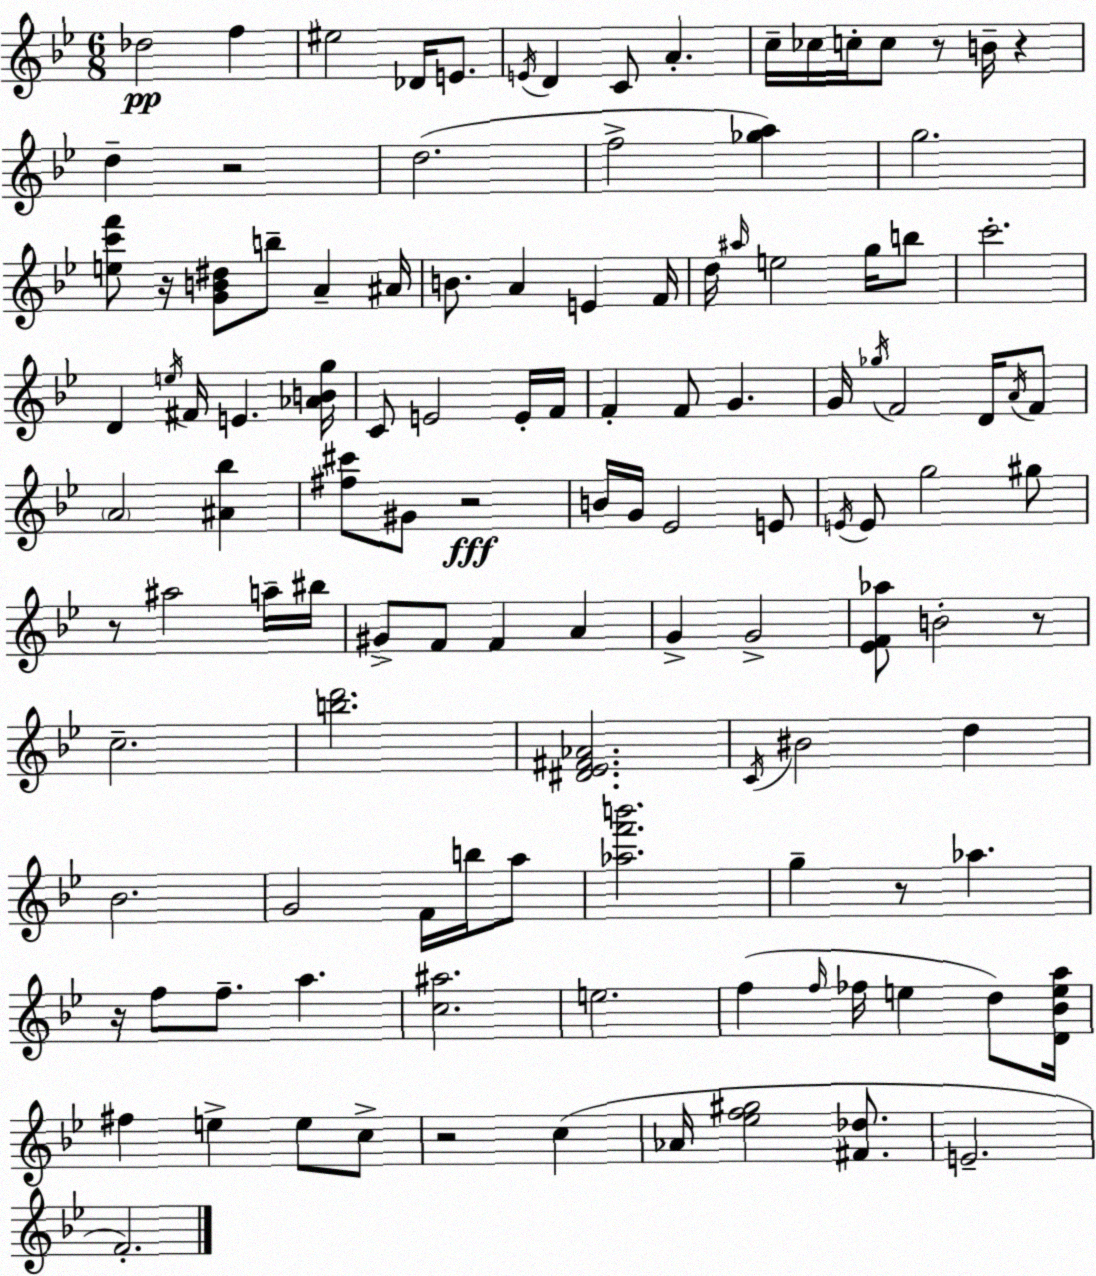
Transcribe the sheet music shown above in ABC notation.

X:1
T:
M:6/8
L:1/8
K:Bb
!pp!_d4 f2 | ^e4 _D/2 =E3/2 | {/=E/2} D2 C .A3 | !tenuto!c/2 _c/2 .=c/2 =c z !tenuto!=B/2 z2 |
!tenuto!d2 z4 | (d6 | !accent!f4 [_ga]2) | g6 |
[=ec'f'] z/2 [G=B^d] !tenuto!=b !tenuto!A2 ^A/2 | =B3/2 A2 =E2 F/2 | d/2 {^a/2} =e4 g/2 =b | .c'6 |
D2 {/=e/2} ^F/2 =E3 [_A=Bg]/2 | C =E4 .=E/2 F/2 | .F2 F G3 | G/2 {/_g/2} F4 D/2 {/A/2} F |
A4 [^Ab]2 | [^f^c'] ^G !fff!z4 | =B/2 G/2 E4 =E | {/=E/2} =E g4 ^g |
z ^a4 !tenuto!=a/2 ^b/2 | !accent!^G F F2 A2 | !accent!G2 !accent!G4 | [EF_a] .=B4 z |
!tenuto!c6 | [=bd']6 | [^DE^F_A]6 | {/C/2} ^B4 d2 |
B6 | G4 F/2 =b/2 a | [_af'=b']6 | !tenuto!g2 z _a3 |
z/2 f !tenuto!f3/2 a3 | [c^a]6 | =e6 | (f2 {f/2} _f/2 =e2 d) [DB=ea]/2 |
^f2 !accent!=e2 =e !accent!c | z4 (c2 | _A/2 [ef^g]4 [^F_d]3/2 | !tenuto!=E6 |
.F6) |]